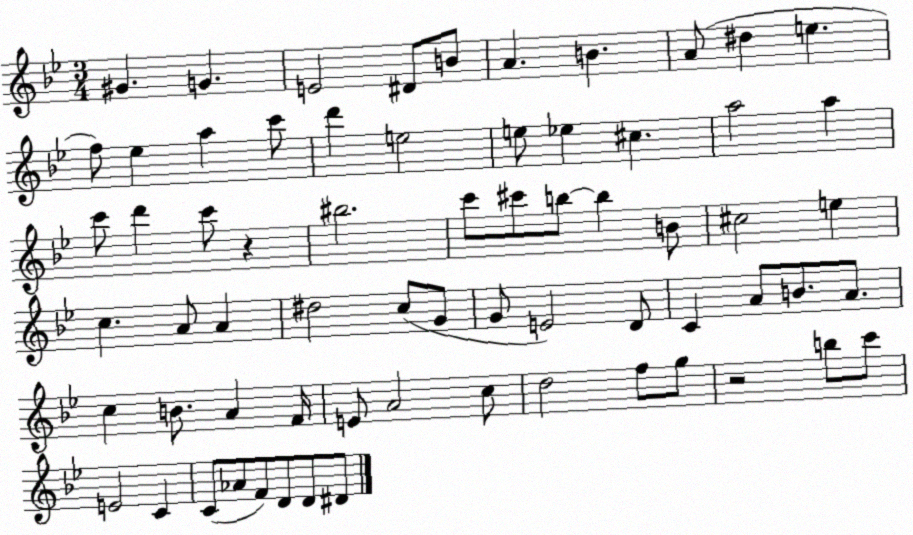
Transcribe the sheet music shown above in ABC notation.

X:1
T:
M:3/4
L:1/8
K:Bb
^G3 =G3 | =E4 ^D =B | A3 =B3 | (A ^d2 =e3 |
f) e2 a2 c' | d'2 =e4 | =e _e2 ^c3 | a4 a2 |
c' d'2 c' z2 | ^b6 | c' ^c' =b- =b2 =B | ^c4 =e2 |
c3 A A2 | ^d4 (c G | G =E4) D | C2 A =B3/2 A3/2 |
c2 =B3/2 A2 F/2 | =E A4 c | d4 f g | z4 =b c' |
=E4 C2 | (C _A F) D D ^D |]